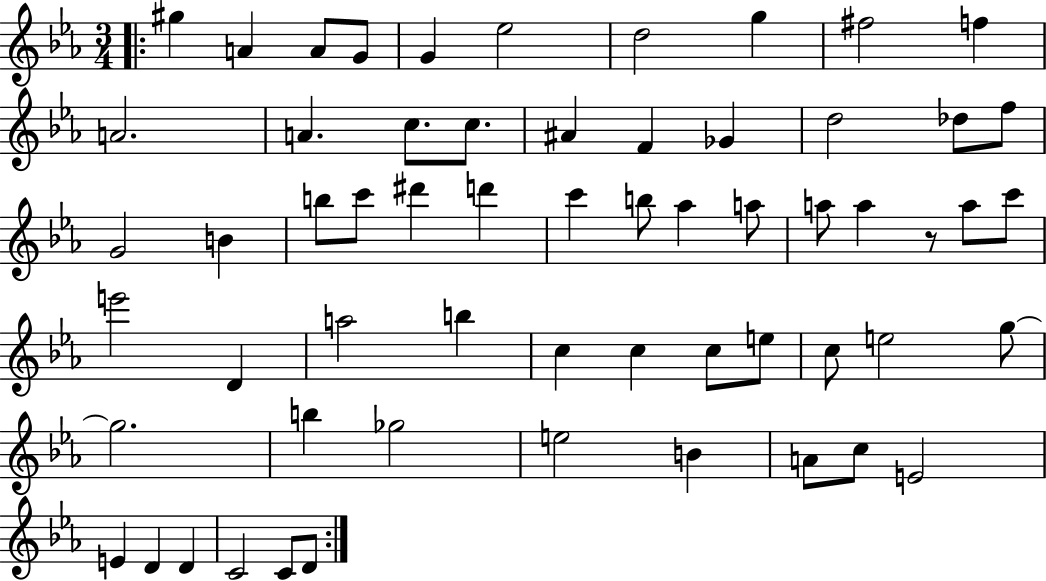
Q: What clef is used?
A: treble